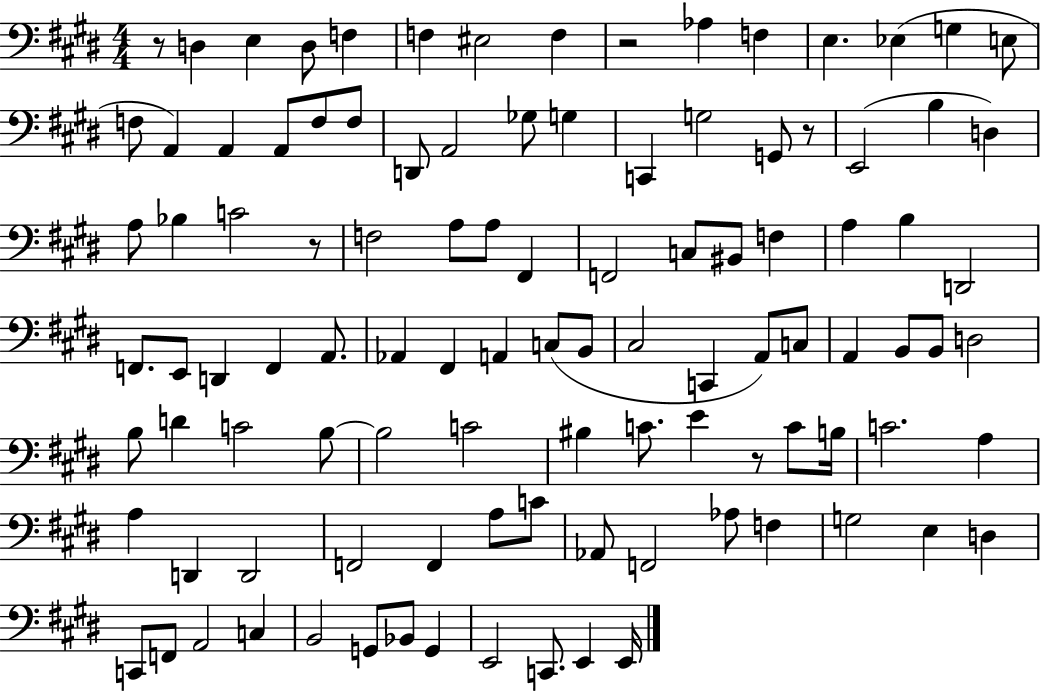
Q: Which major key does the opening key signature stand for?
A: E major